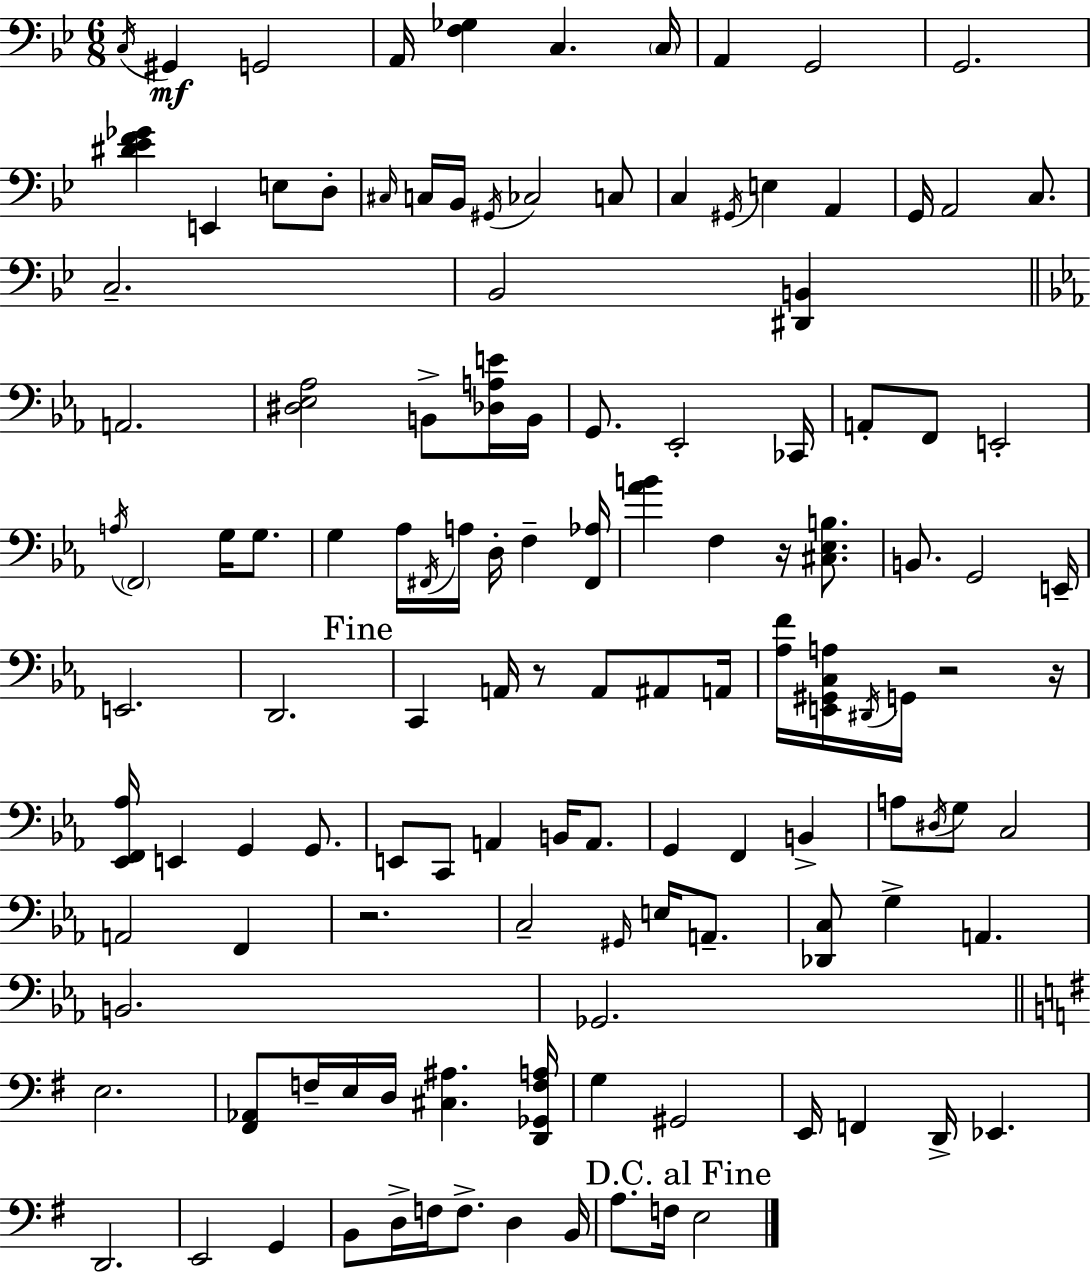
{C3/s} G#2/q G2/h A2/s [F3,Gb3]/q C3/q. C3/s A2/q G2/h G2/h. [D#4,Eb4,F4,Gb4]/q E2/q E3/e D3/e {C#3/s} C3/s Bb2/s {G#2/s} Cb3/h C3/e C3/q {G#2/s} E3/q A2/q G2/s A2/h C3/e. C3/h. Bb2/h [D#2,B2]/q A2/h. [D#3,Eb3,Ab3]/h B2/e [Db3,A3,E4]/s B2/s G2/e. Eb2/h Cb2/s A2/e F2/e E2/h {A3/s} F2/h G3/s G3/e. G3/q Ab3/s {F#2/s} A3/s D3/s F3/q [F#2,Ab3]/s [Ab4,B4]/q F3/q R/s [C#3,Eb3,B3]/e. B2/e. G2/h E2/s E2/h. D2/h. C2/q A2/s R/e A2/e A#2/e A2/s [Ab3,F4]/s [E2,G#2,C3,A3]/s {D#2/s} G2/s R/h R/s [Eb2,F2,Ab3]/s E2/q G2/q G2/e. E2/e C2/e A2/q B2/s A2/e. G2/q F2/q B2/q A3/e {D#3/s} G3/e C3/h A2/h F2/q R/h. C3/h {G#2/s} E3/s A2/e. [Db2,C3]/e G3/q A2/q. B2/h. Gb2/h. E3/h. [F#2,Ab2]/e F3/s E3/s D3/s [C#3,A#3]/q. [D2,Gb2,F3,A3]/s G3/q G#2/h E2/s F2/q D2/s Eb2/q. D2/h. E2/h G2/q B2/e D3/s F3/s F3/e. D3/q B2/s A3/e. F3/s E3/h